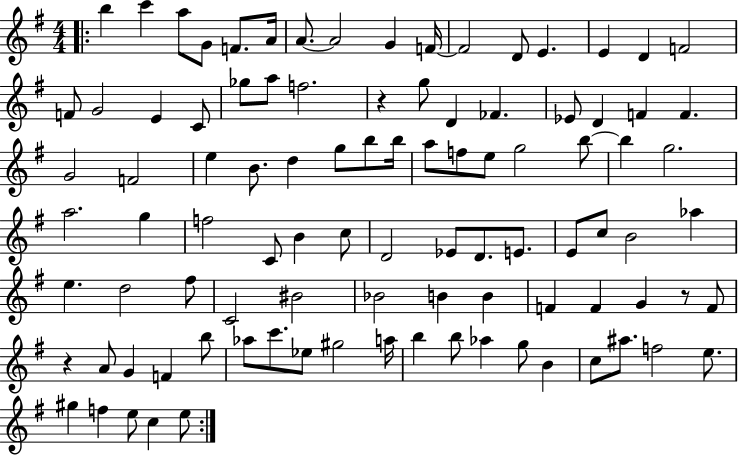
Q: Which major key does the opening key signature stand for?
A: G major